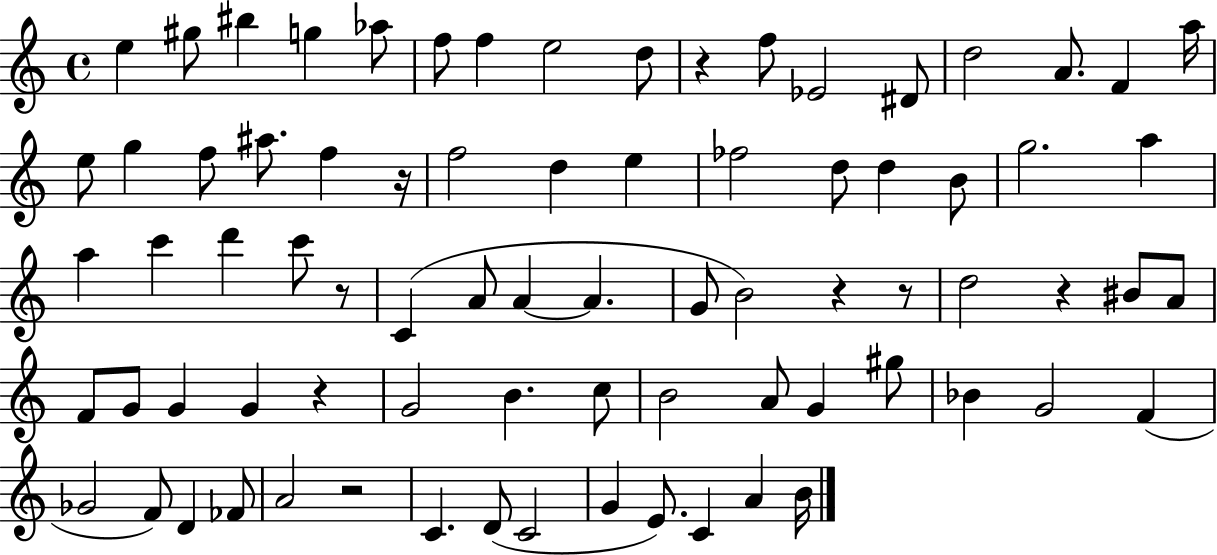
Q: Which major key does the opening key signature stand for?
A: C major